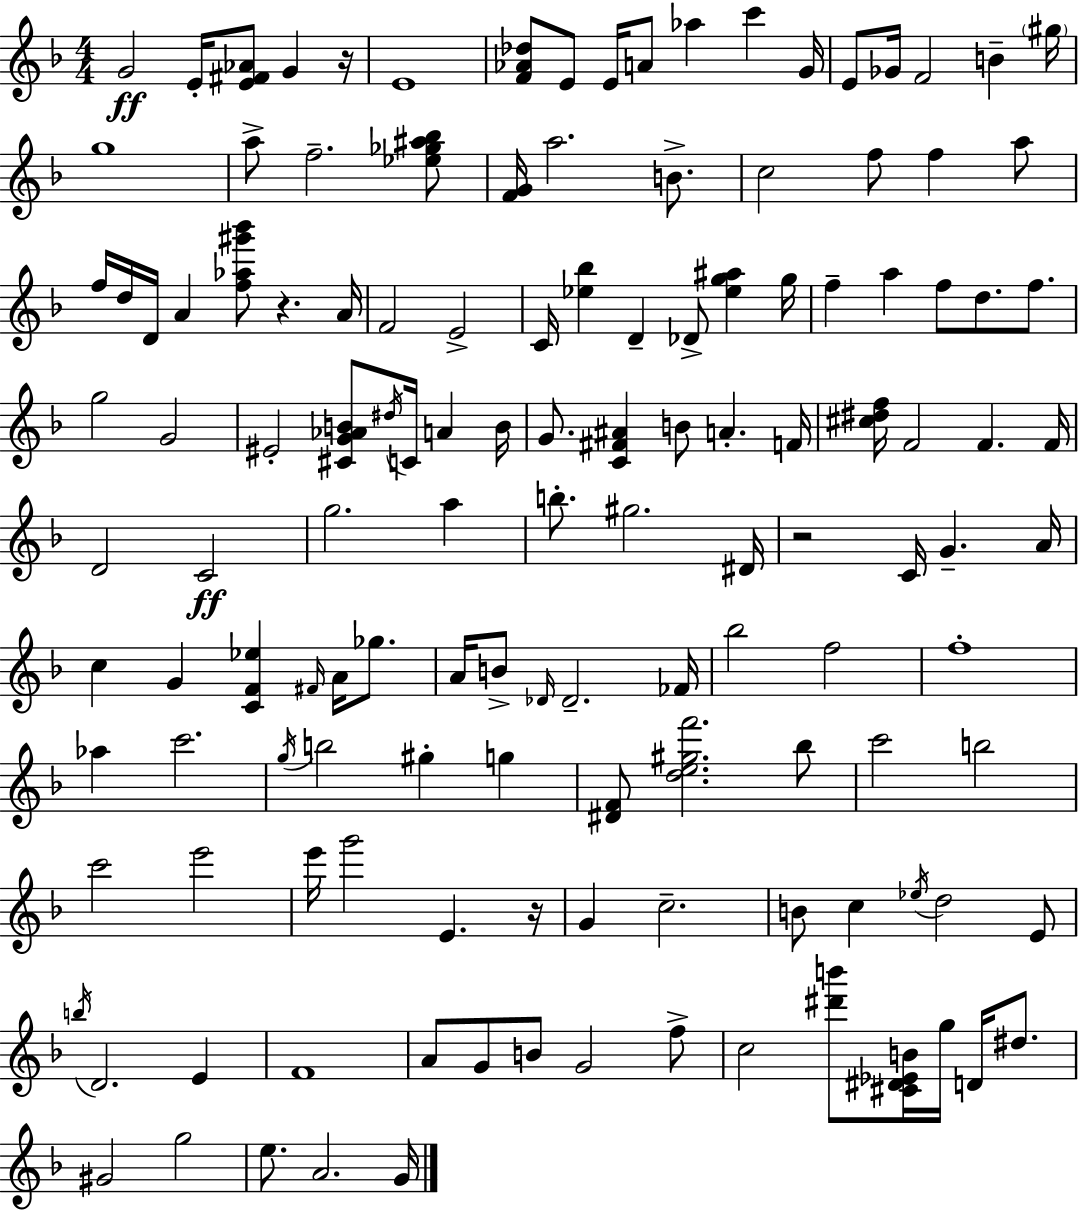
{
  \clef treble
  \numericTimeSignature
  \time 4/4
  \key d \minor
  g'2\ff e'16-. <e' fis' aes'>8 g'4 r16 | e'1 | <f' aes' des''>8 e'8 e'16 a'8 aes''4 c'''4 g'16 | e'8 ges'16 f'2 b'4-- \parenthesize gis''16 | \break g''1 | a''8-> f''2.-- <ees'' ges'' ais'' bes''>8 | <f' g'>16 a''2. b'8.-> | c''2 f''8 f''4 a''8 | \break f''16 d''16 d'16 a'4 <f'' aes'' gis''' bes'''>8 r4. a'16 | f'2 e'2-> | c'16 <ees'' bes''>4 d'4-- des'8-> <ees'' g'' ais''>4 g''16 | f''4-- a''4 f''8 d''8. f''8. | \break g''2 g'2 | eis'2-. <cis' g' aes' b'>8 \acciaccatura { dis''16 } c'16 a'4 b'16 | g'8. <c' fis' ais'>4 b'8 a'4.-. f'16 | <cis'' dis'' f''>16 f'2 f'4. f'16 | \break d'2 c'2\ff | g''2. a''4 | b''8.-. gis''2. dis'16 | r2 c'16 g'4.-- a'16 | \break c''4 g'4 <c' f' ees''>4 \grace { fis'16 } a'16 ges''8. | a'16 b'8-> \grace { des'16 } des'2.-- fes'16 | bes''2 f''2 | f''1-. | \break aes''4 c'''2. | \acciaccatura { g''16 } b''2 gis''4-. g''4 | <dis' f'>8 <d'' e'' gis'' f'''>2. bes''8 | c'''2 b''2 | \break c'''2 e'''2 | e'''16 g'''2 e'4. r16 | g'4 c''2.-- | b'8 c''4 \acciaccatura { ees''16 } d''2 e'8 | \break \acciaccatura { b''16 } d'2. e'4 | f'1 | a'8 g'8 b'8 g'2 f''8-> | c''2 <dis''' b'''>8 <cis' dis' ees' b'>16 g''16 d'16 dis''8. | \break gis'2 g''2 | e''8. a'2. g'16 | \bar "|."
}